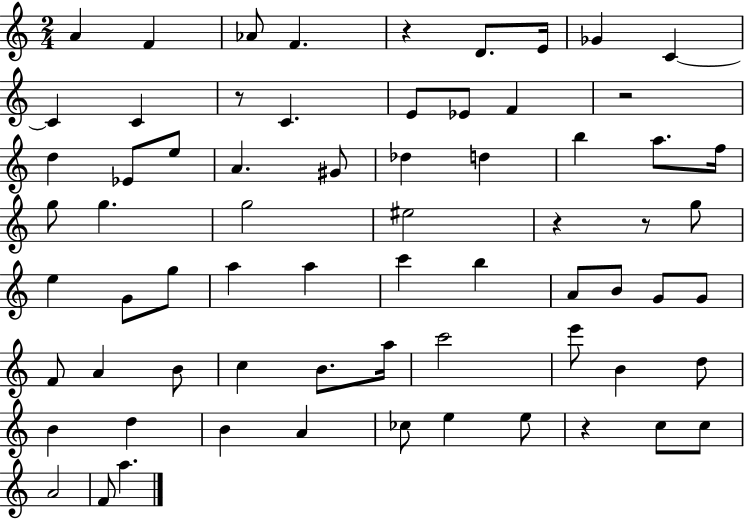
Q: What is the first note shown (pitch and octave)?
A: A4